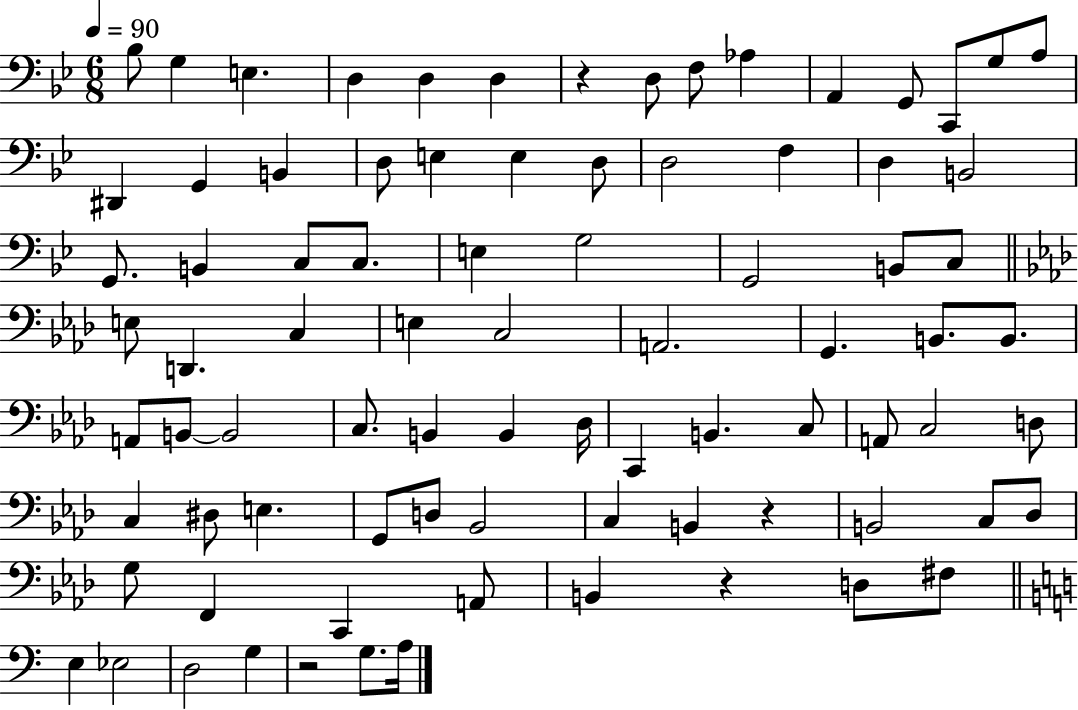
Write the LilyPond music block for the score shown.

{
  \clef bass
  \numericTimeSignature
  \time 6/8
  \key bes \major
  \tempo 4 = 90
  bes8 g4 e4. | d4 d4 d4 | r4 d8 f8 aes4 | a,4 g,8 c,8 g8 a8 | \break dis,4 g,4 b,4 | d8 e4 e4 d8 | d2 f4 | d4 b,2 | \break g,8. b,4 c8 c8. | e4 g2 | g,2 b,8 c8 | \bar "||" \break \key aes \major e8 d,4. c4 | e4 c2 | a,2. | g,4. b,8. b,8. | \break a,8 b,8~ b,2 | c8. b,4 b,4 des16 | c,4 b,4. c8 | a,8 c2 d8 | \break c4 dis8 e4. | g,8 d8 bes,2 | c4 b,4 r4 | b,2 c8 des8 | \break g8 f,4 c,4 a,8 | b,4 r4 d8 fis8 | \bar "||" \break \key c \major e4 ees2 | d2 g4 | r2 g8. a16 | \bar "|."
}